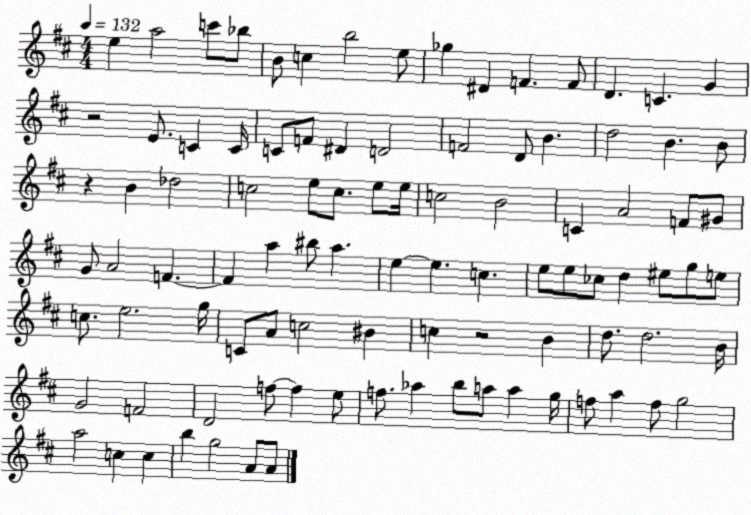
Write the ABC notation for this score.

X:1
T:
M:4/4
L:1/8
Q:1/4=132
K:D
e2 a4 =c' _b | B =c2 b4 e | _g2 ^D2 =F3 =F | D3 =C3 G2 |
z4 E3/2 =C2 =C/2 | =C =F ^D2 =D4 | =F4 D B3 | d4 B3 B |
z2 B2 _d4 | =c4 e =c3/2 e e/2 | =c4 B4 | =C2 A4 =F ^G |
G A4 =F3- | =F2 a2 ^b a3 | e2- e3 =c3 | e e _c d2 ^e g =e |
=c3/2 e6 g/2 | =C A =c4 ^B2 | =c2 z4 B2 | d3/2 d6 B/2 |
G4 =F4 | D4 =f- =f2 e | =f3/2 _a2 b =a =a2 g/2 | =f a2 =f g4 |
a4 =c2 =c2 | b2 g4 A A |]